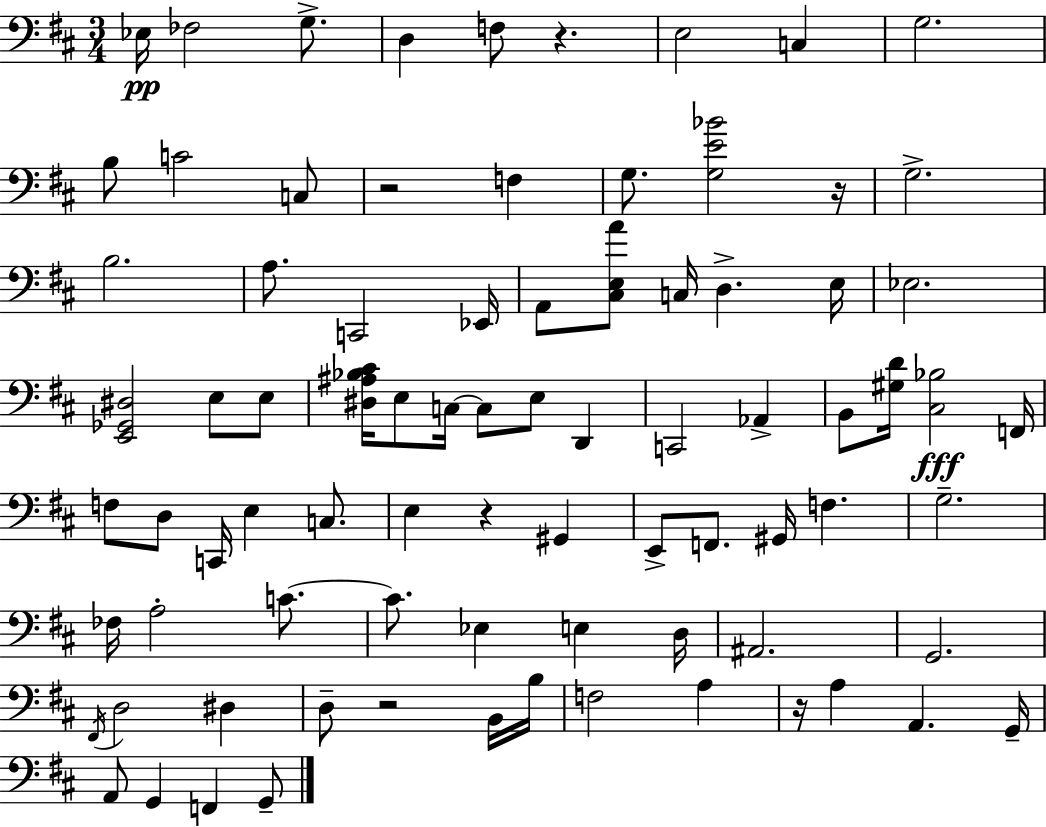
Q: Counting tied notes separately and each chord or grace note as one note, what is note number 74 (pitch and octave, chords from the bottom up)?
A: G2